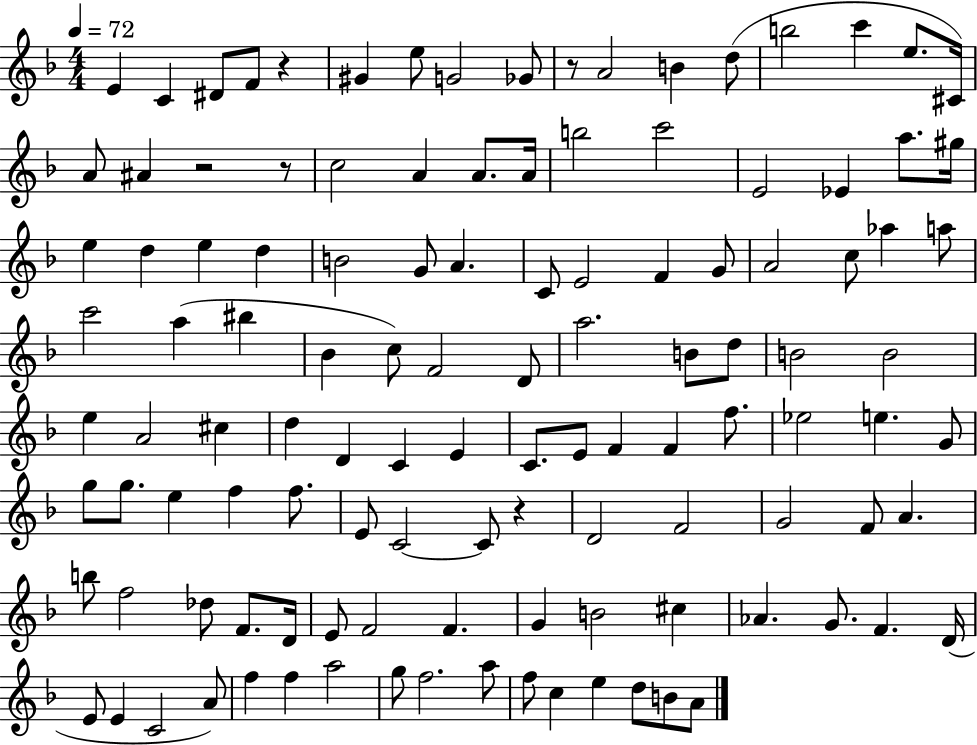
{
  \clef treble
  \numericTimeSignature
  \time 4/4
  \key f \major
  \tempo 4 = 72
  e'4 c'4 dis'8 f'8 r4 | gis'4 e''8 g'2 ges'8 | r8 a'2 b'4 d''8( | b''2 c'''4 e''8. cis'16) | \break a'8 ais'4 r2 r8 | c''2 a'4 a'8. a'16 | b''2 c'''2 | e'2 ees'4 a''8. gis''16 | \break e''4 d''4 e''4 d''4 | b'2 g'8 a'4. | c'8 e'2 f'4 g'8 | a'2 c''8 aes''4 a''8 | \break c'''2 a''4( bis''4 | bes'4 c''8) f'2 d'8 | a''2. b'8 d''8 | b'2 b'2 | \break e''4 a'2 cis''4 | d''4 d'4 c'4 e'4 | c'8. e'8 f'4 f'4 f''8. | ees''2 e''4. g'8 | \break g''8 g''8. e''4 f''4 f''8. | e'8 c'2~ c'8 r4 | d'2 f'2 | g'2 f'8 a'4. | \break b''8 f''2 des''8 f'8. d'16 | e'8 f'2 f'4. | g'4 b'2 cis''4 | aes'4. g'8. f'4. d'16( | \break e'8 e'4 c'2 a'8) | f''4 f''4 a''2 | g''8 f''2. a''8 | f''8 c''4 e''4 d''8 b'8 a'8 | \break \bar "|."
}